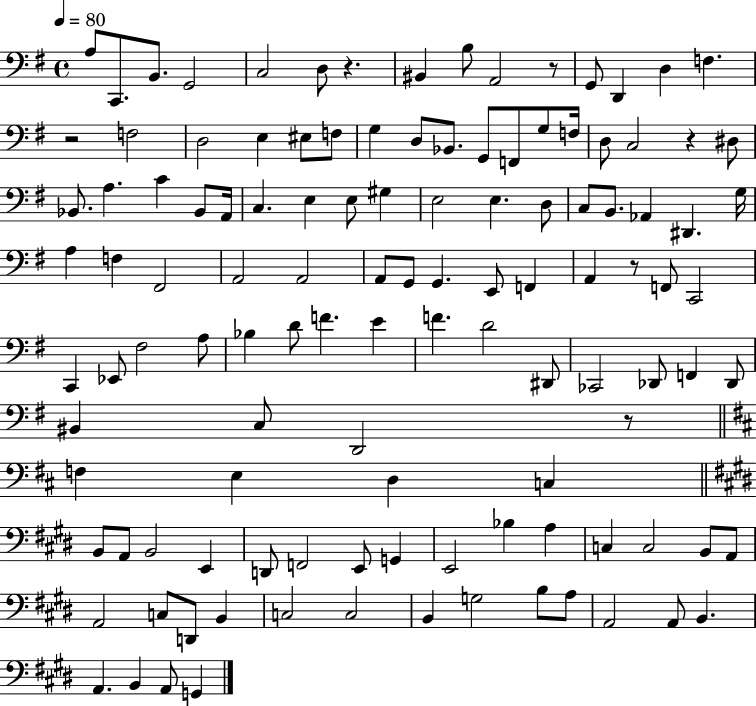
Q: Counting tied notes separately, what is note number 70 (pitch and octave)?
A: Cb2